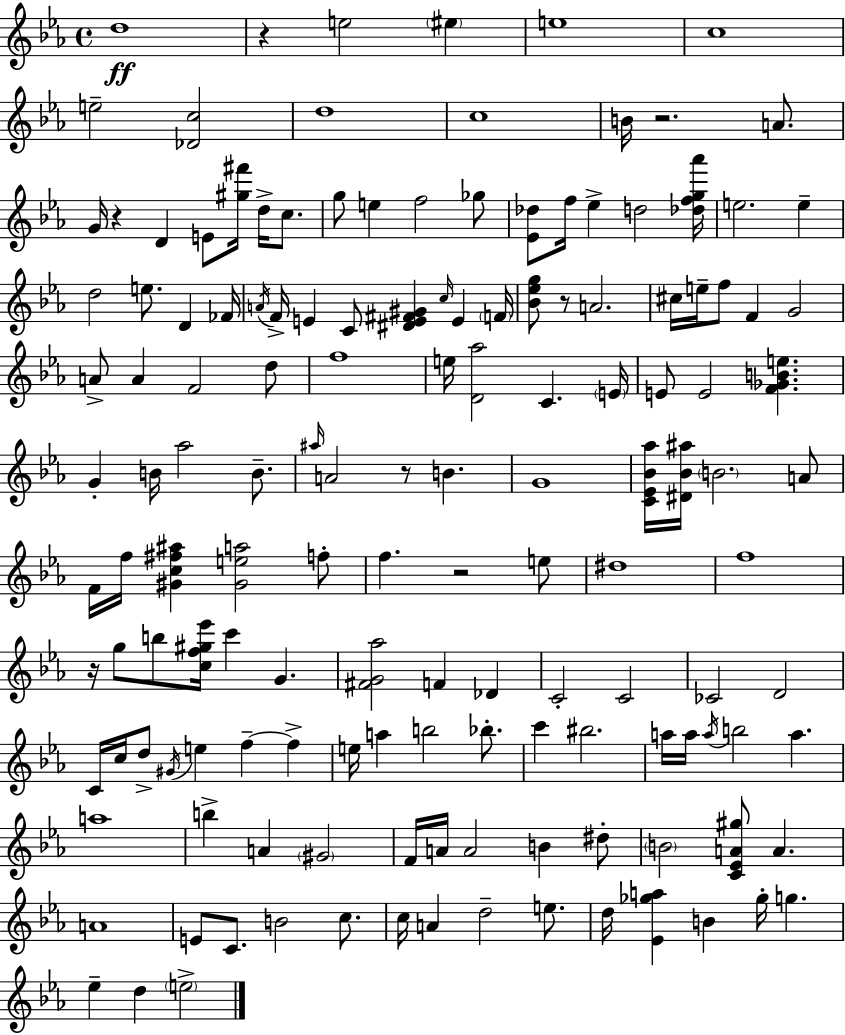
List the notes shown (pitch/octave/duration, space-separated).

D5/w R/q E5/h E#5/q E5/w C5/w E5/h [Db4,C5]/h D5/w C5/w B4/s R/h. A4/e. G4/s R/q D4/q E4/e [G#5,F#6]/s D5/s C5/e. G5/e E5/q F5/h Gb5/e [Eb4,Db5]/e F5/s Eb5/q D5/h [Db5,F5,G5,Ab6]/s E5/h. E5/q D5/h E5/e. D4/q Fb4/s {A4/s} F4/s E4/q C4/e [D#4,E4,F#4,G#4]/q {C5/s} E4/q F4/s [Bb4,Eb5,G5]/e R/e A4/h. C#5/s E5/s F5/e F4/q G4/h A4/e A4/q F4/h D5/e F5/w E5/s [D4,Ab5]/h C4/q. E4/s E4/e E4/h [F4,Gb4,B4,E5]/q. G4/q B4/s Ab5/h B4/e. {A#5/s} A4/h R/e B4/q. G4/w [C4,Eb4,Bb4,Ab5]/s [D#4,Bb4,A#5]/s B4/h. A4/e F4/s F5/s [G#4,C5,F#5,A#5]/q [G#4,E5,A5]/h F5/e F5/q. R/h E5/e D#5/w F5/w R/s G5/e B5/e [C5,F5,G#5,Eb6]/s C6/q G4/q. [F#4,G4,Ab5]/h F4/q Db4/q C4/h C4/h Cb4/h D4/h C4/s C5/s D5/e {G#4/s} E5/q F5/q F5/q E5/s A5/q B5/h Bb5/e. C6/q B#5/h. A5/s A5/s {A5/s} B5/h A5/q. A5/w B5/q A4/q G#4/h F4/s A4/s A4/h B4/q D#5/e B4/h [C4,Eb4,A4,G#5]/e A4/q. A4/w E4/e C4/e. B4/h C5/e. C5/s A4/q D5/h E5/e. D5/s [Eb4,Gb5,A5]/q B4/q Gb5/s G5/q. Eb5/q D5/q E5/h